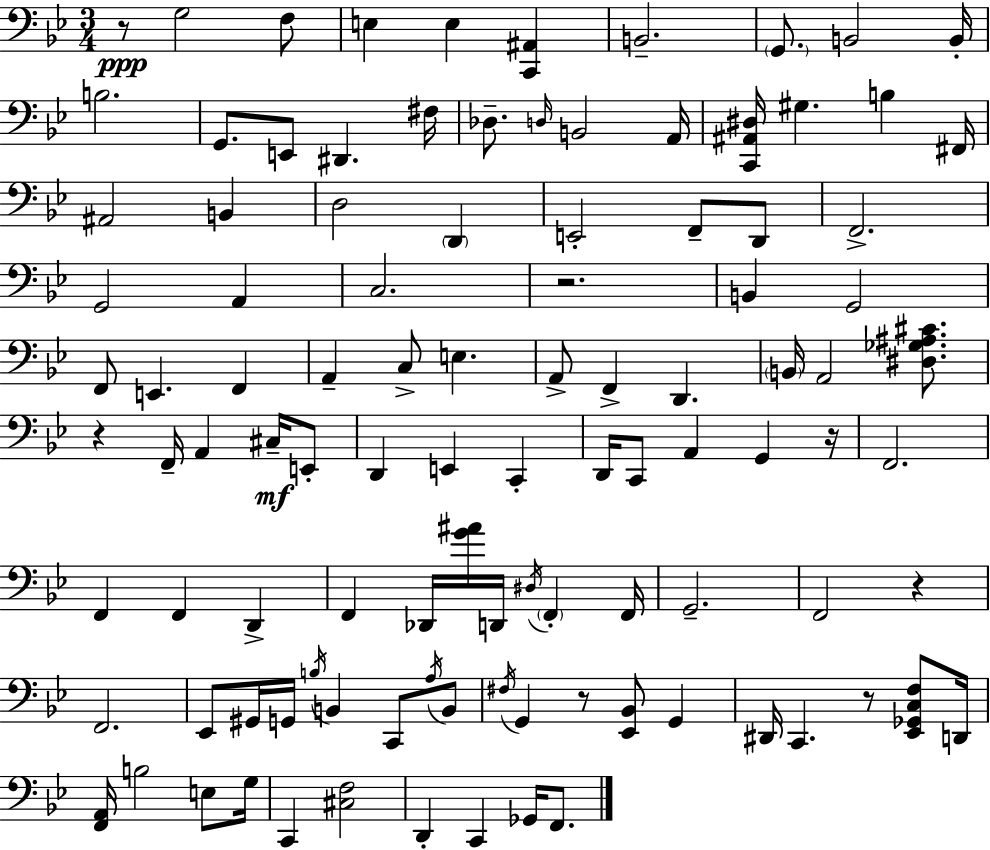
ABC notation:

X:1
T:
M:3/4
L:1/8
K:Bb clef=bass
!ppp!z G,4 F, | =E,2 =E,2 [C,,^A,,]2 | !tenuto!=B,,6 | G,,3/2 =B,,4 .=B,,/2 |
=B,6 | G,,3/2 =E,, ^D,,3 ^F,/2 | !tenuto!_D,3/2 {=D,/2} =B,,4 A,,/2 | [C,,^A,,^D,]/2 ^G,3 =B,2 ^F,,/2 |
^A,,4 =B,,2 | D,4 D,,2 | .=E,,4 !tenuto!F,, D,, | !accent!F,,6 |
G,,4 A,,2 | C,6 | z6 | =B,,2 G,,4 |
F,, =E,,3 F,,2 | !tenuto!A,,2 !accent!C, =E,3 | !accent!A,, !accent!F,,2 D,,3 | =B,,/2 A,,4 [^D,_G,^A,^C]3/2 |
z2 !tenuto!F,,/2 A,,2 !mf!!tenuto!^C,/2 .=E,, | D,,2 =E,,2 .C,,2 | D,,/2 C,, A,,2 G,,2 z/2 | F,,6 |
F,,2 F,,2 !accent!D,,2 | F,,2 _D,,/2 [G^A]/2 =D,,/2 {/^D,/2} .F,,2 F,,/2 | !tenuto!G,,6 | F,,4 z2 |
F,,6 | E,, ^G,,/2 =G,,/2 {/=B,/2} =B,,2 C,, {/A,/2} =B,, | {/^F,/2} G,,2 z [E,,B,,] G,,2 | ^D,,/2 C,,3 z [E,,_G,,C,F,] =D,,/2 |
[F,,A,,]/2 =B,4 =E, G,/2 | C,,2 [^C,F,]4 | .D,,2 C,,2 _G,,/2 F,,3/2 |]